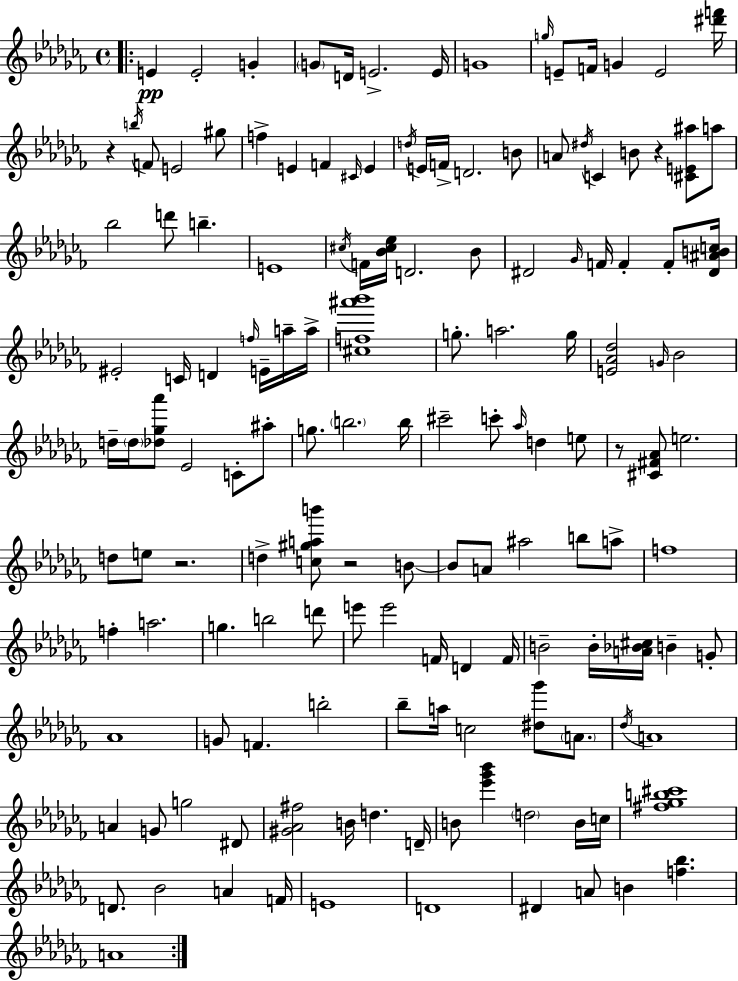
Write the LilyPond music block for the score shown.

{
  \clef treble
  \time 4/4
  \defaultTimeSignature
  \key aes \minor
  \repeat volta 2 { \bar ".|:" e'4\pp e'2-. g'4-. | \parenthesize g'8 d'16 e'2.-> e'16 | g'1 | \grace { g''16 } e'8-- f'16 g'4 e'2 <dis''' f'''>16 | \break r4 \acciaccatura { b''16 } f'8 e'2 gis''8 | f''4-> e'4 f'4 \grace { cis'16 } e'4 | \acciaccatura { d''16 } e'16 f'16-> d'2. b'8 | a'8 \acciaccatura { dis''16 } c'4 b'8 r4 <cis' e' ais''>8 a''8 | \break bes''2 d'''8 b''4.-- | e'1 | \acciaccatura { cis''16 } f'16 <bes' cis'' ees''>16 d'2. bes'8 | dis'2 \grace { ges'16 } f'16 f'4-. f'8-. <dis' ais' b' c''>16 | \break eis'2-. c'16 d'4 \grace { f''16 } e'16-- a''16-- a''16-> | <cis'' f'' ais''' bes'''>1 | g''8.-. a''2. g''16 | <e' aes' des''>2 \grace { g'16 } bes'2 | \break d''16-- \parenthesize d''16 <des'' ges'' aes'''>8 ees'2 c'8-. ais''8-. | g''8. \parenthesize b''2. b''16 | cis'''2-- c'''8-. \grace { aes''16 } d''4 e''8 | r8 <cis' fis' aes'>8 e''2. | \break d''8 e''8 r2. | d''4-> <c'' gis'' a'' b'''>8 r2 b'8~ | b'8 a'8 ais''2 b''8 a''8-> | f''1 | \break f''4-. a''2. | g''4. b''2 d'''8 | e'''8 e'''2 f'16 d'4 f'16 | b'2-- b'16-. <a' bes' cis''>16 b'4-- g'8-. | \break aes'1 | g'8 f'4. b''2-. | bes''8-- a''16 c''2 <dis'' ges'''>8 \parenthesize a'8. | \acciaccatura { des''16 } a'1 | \break a'4 g'8 g''2 dis'8 | <gis' aes' fis''>2 b'16 d''4. d'16-- | b'8 <ees''' ges''' bes'''>4 \parenthesize d''2 b'16 c''16 | <fis'' ges'' b'' cis'''>1 | \break d'8. bes'2 a'4 f'16 | e'1 | d'1 | dis'4 a'8 b'4 <f'' bes''>4. | \break a'1 | }
}